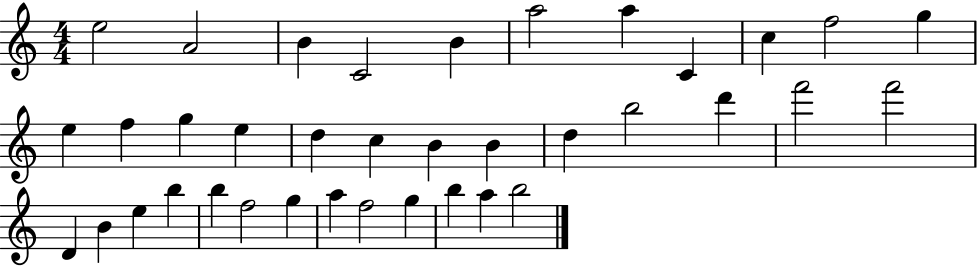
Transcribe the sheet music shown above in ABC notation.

X:1
T:
M:4/4
L:1/8
K:C
e4 A4 | B2 C4 B2 | a4 a2 C2 | c2 f4 g2 |
e2 f2 g2 e2 | d2 c2 B2 B2 | d2 b4 d'2 | f'4 f'4 |
D2 B2 e2 b2 | b2 f4 g2 | a2 f4 g2 | b2 a2 b4 |]